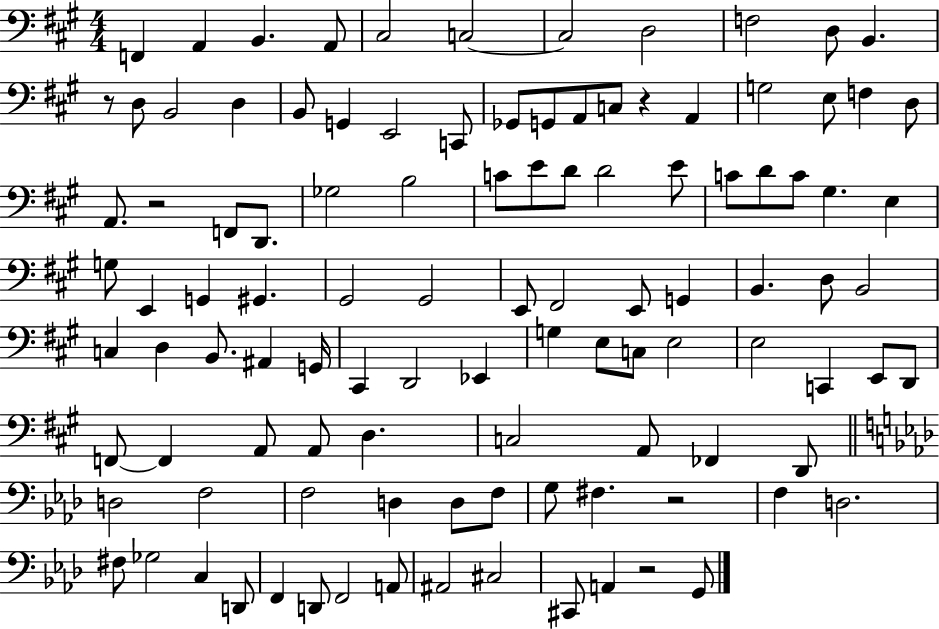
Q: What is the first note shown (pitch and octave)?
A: F2